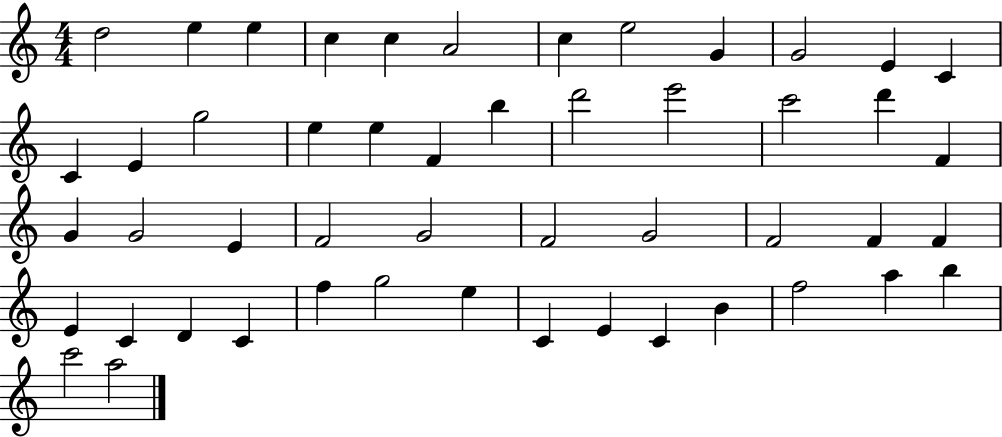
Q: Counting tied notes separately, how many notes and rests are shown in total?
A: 50